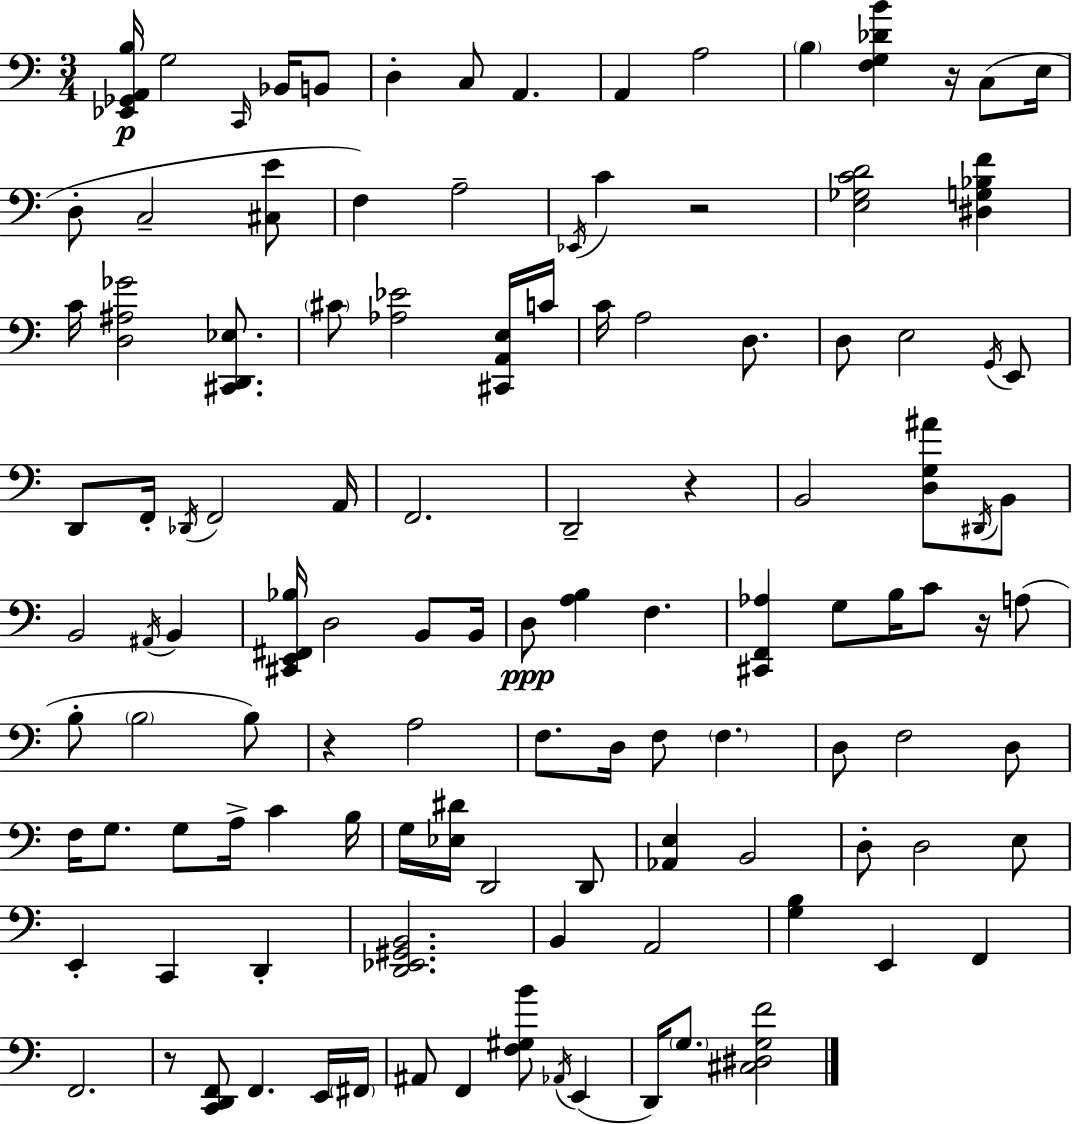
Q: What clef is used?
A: bass